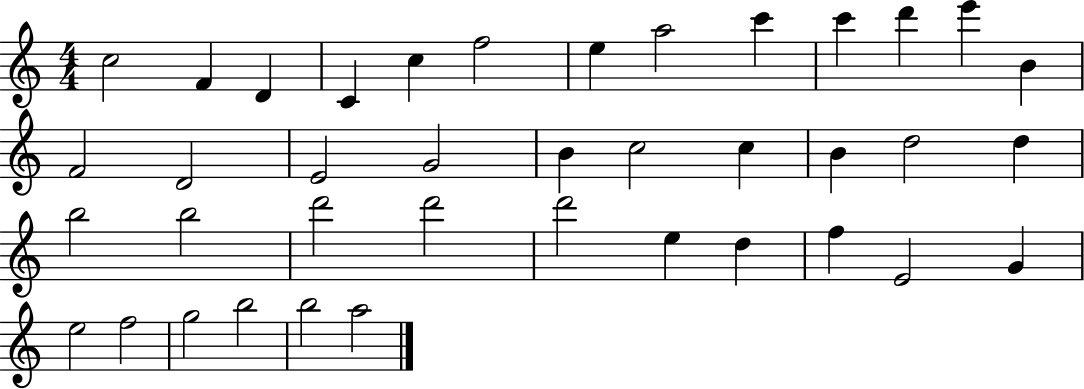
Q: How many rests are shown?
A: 0